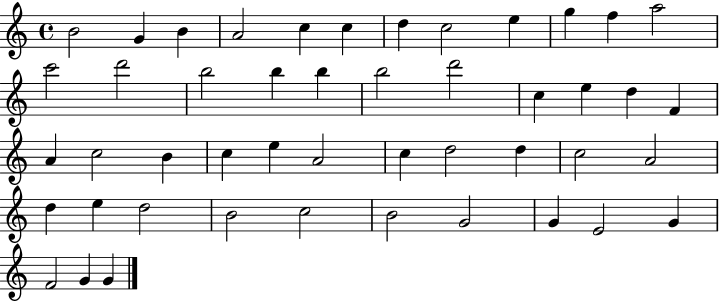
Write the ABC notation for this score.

X:1
T:
M:C
L:1/8
K:C
B4 G2 B2 | A4 c2 c2 | d2 c4 e2 | g2 f2 a4 |
c'4 d'4 | b4 b2 b2 | b4 d'4 | c2 e2 d2 F2 |
A2 c4 B2 | c2 e2 A4 | c2 d4 d2 | c4 A4 |
d2 e2 d4 | B4 c4 | B4 G4 | G2 E4 G2 |
F4 G2 G2 |]